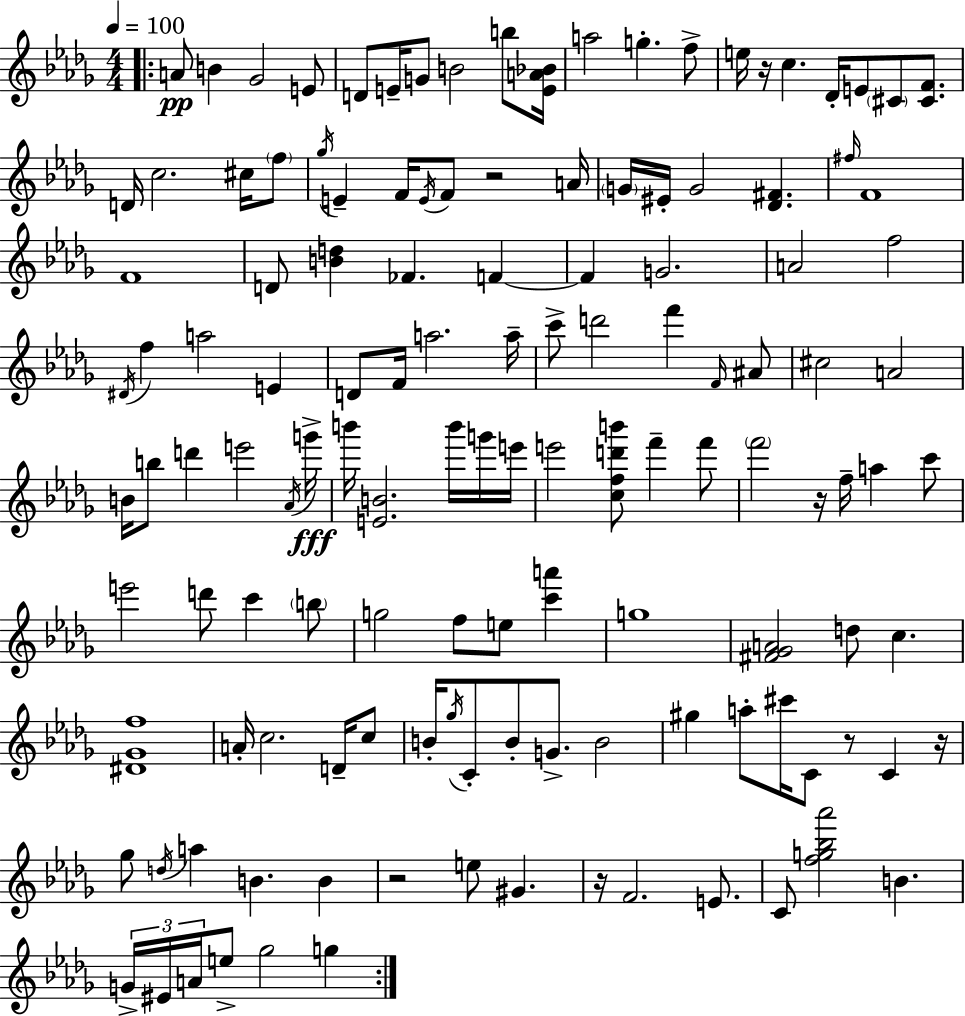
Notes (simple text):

A4/e B4/q Gb4/h E4/e D4/e E4/s G4/e B4/h B5/e [E4,A4,Bb4]/s A5/h G5/q. F5/e E5/s R/s C5/q. Db4/s E4/e C#4/e [C#4,F4]/e. D4/s C5/h. C#5/s F5/e {Gb5/s} E4/q F4/s {E4/s} F4/e R/h A4/s G4/s E#4/s G4/h [Db4,F#4]/q. {F#5/s} F4/w F4/w D4/e [B4,D5]/q Fb4/q. F4/q F4/q G4/h. A4/h F5/h {D#4/s} F5/q A5/h E4/q D4/e F4/s A5/h. A5/s C6/e D6/h F6/q {F4/s} A#4/e C#5/h A4/h B4/s B5/e D6/q E6/h {Ab4/s} G6/s B6/s [E4,B4]/h. B6/s G6/s E6/s E6/h [C5,F5,D6,B6]/e F6/q F6/e F6/h R/s F5/s A5/q C6/e E6/h D6/e C6/q B5/e G5/h F5/e E5/e [C6,A6]/q G5/w [F#4,Gb4,A4]/h D5/e C5/q. [D#4,Gb4,F5]/w A4/s C5/h. D4/s C5/e B4/s {Gb5/s} C4/e B4/e G4/e. B4/h G#5/q A5/e C#6/s C4/e R/e C4/q R/s Gb5/e {D5/s} A5/q B4/q. B4/q R/h E5/e G#4/q. R/s F4/h. E4/e. C4/e [F5,G5,Bb5,Ab6]/h B4/q. 3(G4/s E#4/s A4/s) E5/e Gb5/h G5/q